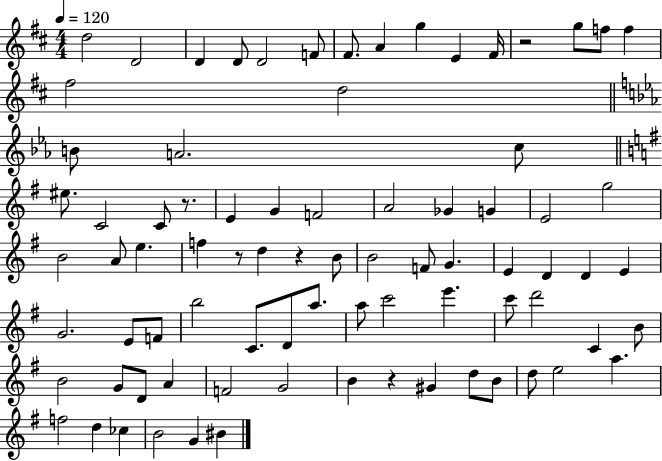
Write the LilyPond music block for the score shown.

{
  \clef treble
  \numericTimeSignature
  \time 4/4
  \key d \major
  \tempo 4 = 120
  d''2 d'2 | d'4 d'8 d'2 f'8 | fis'8. a'4 g''4 e'4 fis'16 | r2 g''8 f''8 f''4 | \break fis''2 d''2 | \bar "||" \break \key c \minor b'8 a'2. c''8 | \bar "||" \break \key g \major eis''8. c'2 c'8 r8. | e'4 g'4 f'2 | a'2 ges'4 g'4 | e'2 g''2 | \break b'2 a'8 e''4. | f''4 r8 d''4 r4 b'8 | b'2 f'8 g'4. | e'4 d'4 d'4 e'4 | \break g'2. e'8 f'8 | b''2 c'8. d'8 a''8. | a''8 c'''2 e'''4. | c'''8 d'''2 c'4 b'8 | \break b'2 g'8 d'8 a'4 | f'2 g'2 | b'4 r4 gis'4 d''8 b'8 | d''8 e''2 a''4. | \break f''2 d''4 ces''4 | b'2 g'4 bis'4 | \bar "|."
}